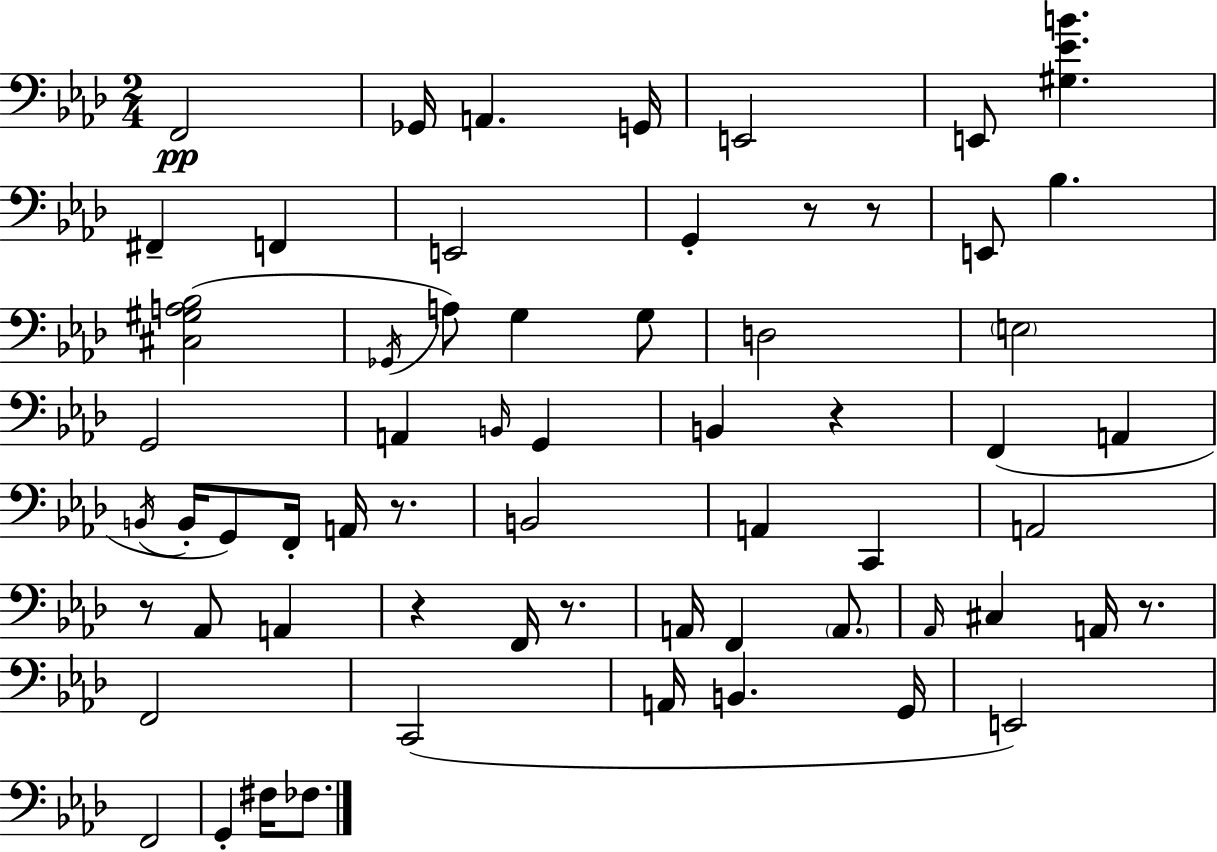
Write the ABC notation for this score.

X:1
T:
M:2/4
L:1/8
K:Fm clef=bass
!pp!F,,4 | _G,,/2 =A,,3 =G,,/2 | =E,,4 | =E,, [^G,_E=B]3 |
!tenuto!^F,,2 =F,,2 | =E,,4 | .G,,2 z z | =E,, B,3 |
([^C,^G,=A,B,]4 | {/_G,,/2} =A,) =G,2 =G, | =D,4 | =E,4 |
G,,4 | =A,,2 {=B,,/2} G,,2 | =B,,2 z2 | (F,,2 =A,,2 |
{/=B,,/2} .=B,,/2 G,,) .F,,/2 =A,,/2 z3/2 | =B,,4 | =A,,2 C,,2 | =A,,4 |
z A,, =A,,2 | z2 F,,/2 z3/2 | =A,,/2 F,,2 =A,,3/2 | {A,,/2} ^C,2 =A,,/2 z3/2 |
F,,4 | (C,,4 | =A,,/2 =B,,3 G,,/2 | =E,,4) |
F,,4 | .G,,2 ^F,/2 _F,3/2 |]